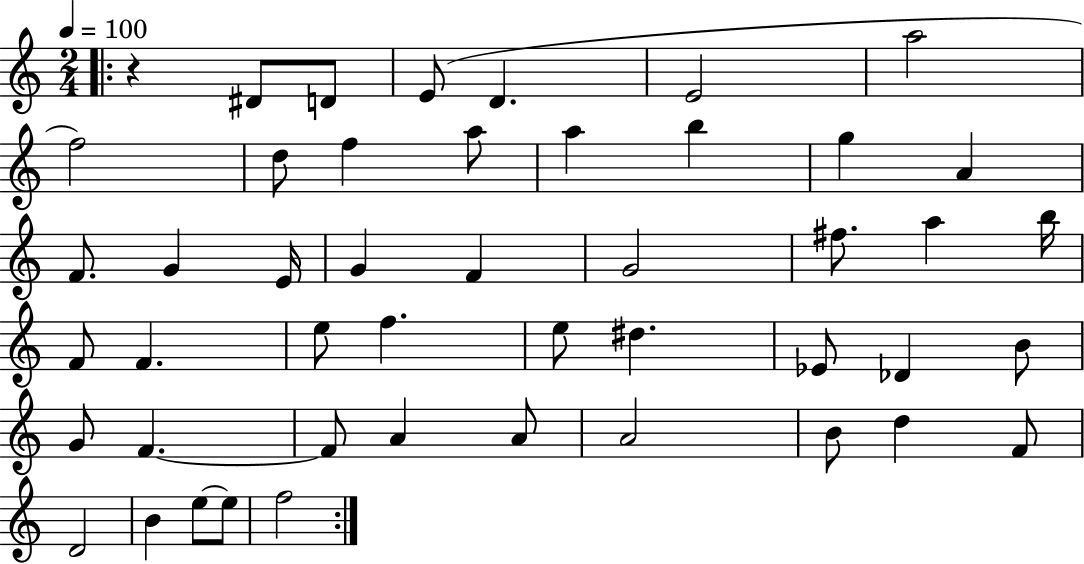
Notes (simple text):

R/q D#4/e D4/e E4/e D4/q. E4/h A5/h F5/h D5/e F5/q A5/e A5/q B5/q G5/q A4/q F4/e. G4/q E4/s G4/q F4/q G4/h F#5/e. A5/q B5/s F4/e F4/q. E5/e F5/q. E5/e D#5/q. Eb4/e Db4/q B4/e G4/e F4/q. F4/e A4/q A4/e A4/h B4/e D5/q F4/e D4/h B4/q E5/e E5/e F5/h